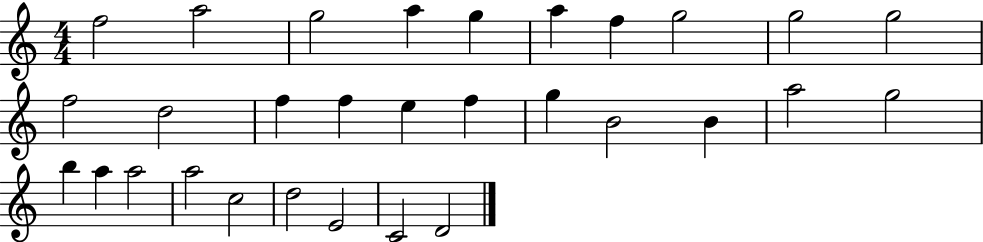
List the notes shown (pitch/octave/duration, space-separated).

F5/h A5/h G5/h A5/q G5/q A5/q F5/q G5/h G5/h G5/h F5/h D5/h F5/q F5/q E5/q F5/q G5/q B4/h B4/q A5/h G5/h B5/q A5/q A5/h A5/h C5/h D5/h E4/h C4/h D4/h